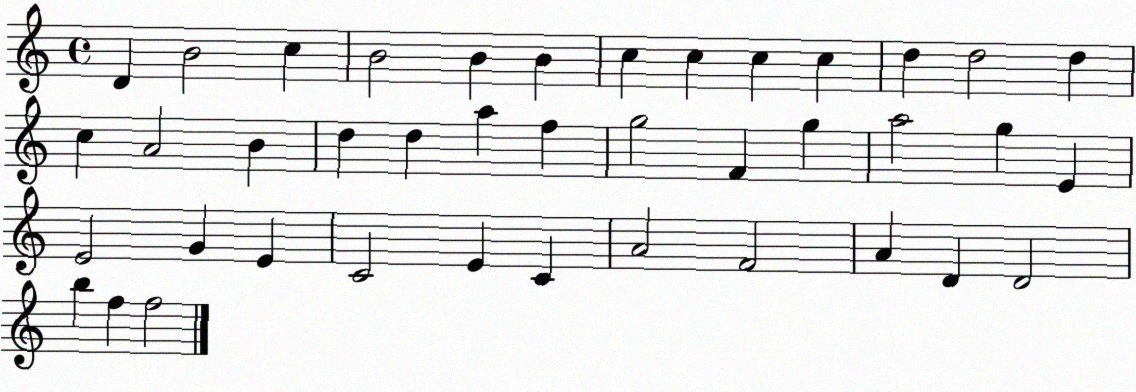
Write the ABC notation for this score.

X:1
T:
M:C
L:1/8
K:C
D2 B4 c2 | B4 B2 B2 | c2 c2 c2 c2 | d2 d4 d2 |
c2 A4 B2 | d2 d2 a2 f2 | g4 F2 g2 | a4 g2 E2 |
E4 G2 E2 | C4 E2 C2 | A4 F4 | A2 D2 D4 |
b2 f2 f4 |]